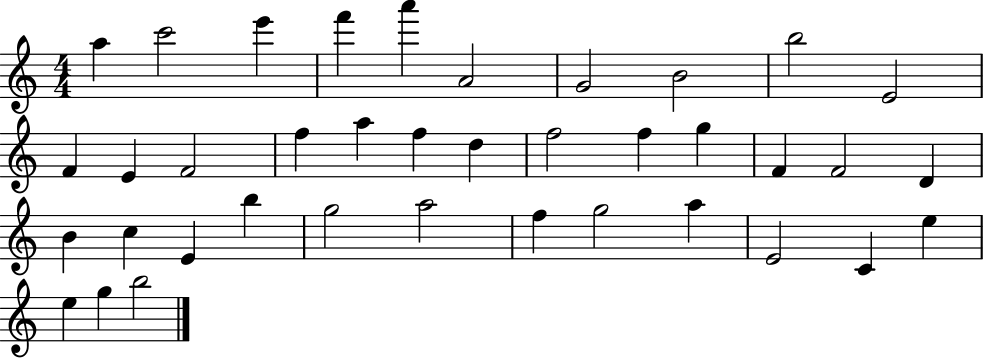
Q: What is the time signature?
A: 4/4